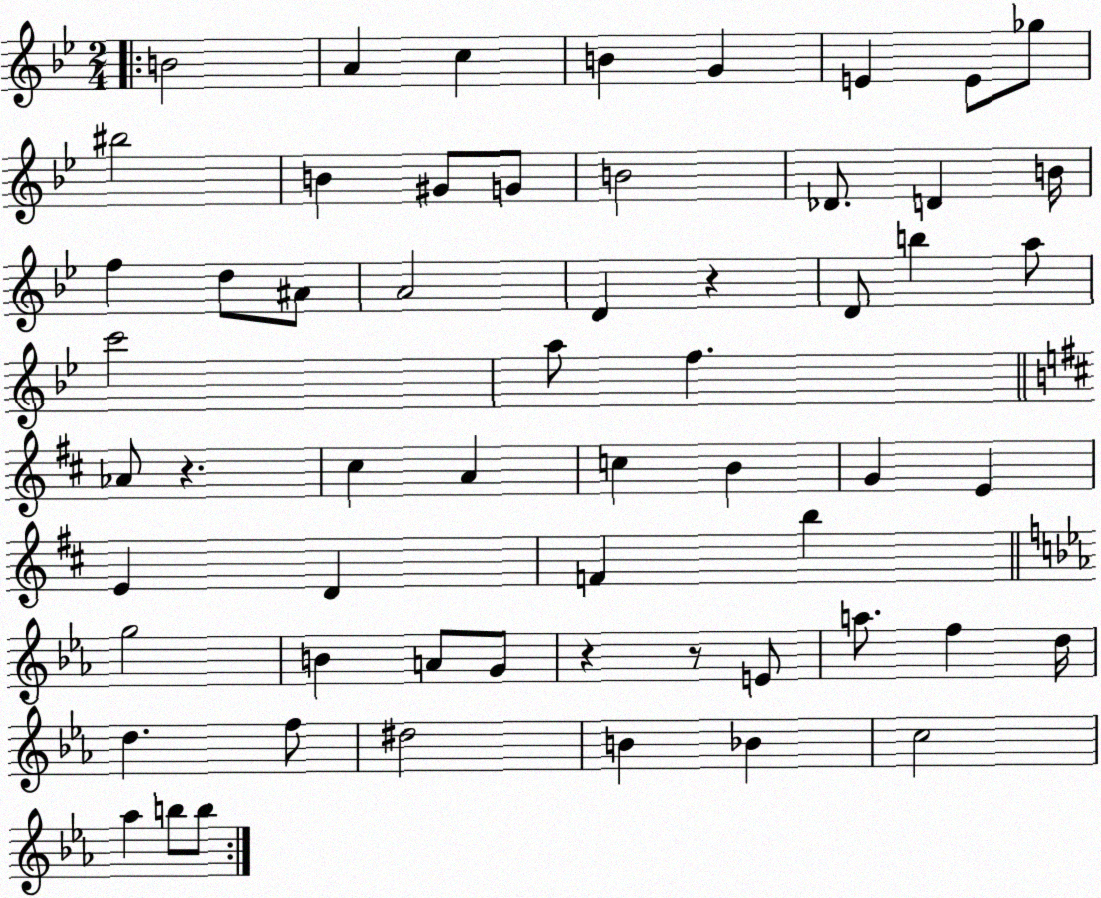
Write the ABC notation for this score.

X:1
T:
M:2/4
L:1/8
K:Bb
|: =B4 | A2 c2 | =B2 G2 | =E2 =E _g |
^b4 | =B2 ^G =G | =B4 | _D3/2 =D2 =B/2 |
f2 d ^A | A4 | D2 z2 | D =b2 a |
c'4 | a f3 ||
K:Bm
_A z3 | c2 A2 | =c2 B2 | G2 E2 |
E2 D2 | =F2 b2 ||
K:Eb
g4 | =B2 =A G | z2 z =E | =a3/2 f2 d/2 |
d3 f | ^d4 | =B2 _B2 | c4 |
a2 =b =b :|